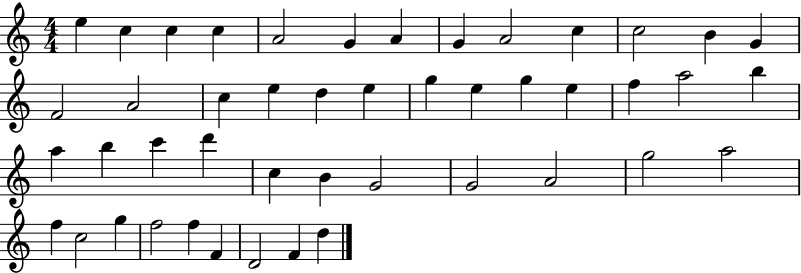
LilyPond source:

{
  \clef treble
  \numericTimeSignature
  \time 4/4
  \key c \major
  e''4 c''4 c''4 c''4 | a'2 g'4 a'4 | g'4 a'2 c''4 | c''2 b'4 g'4 | \break f'2 a'2 | c''4 e''4 d''4 e''4 | g''4 e''4 g''4 e''4 | f''4 a''2 b''4 | \break a''4 b''4 c'''4 d'''4 | c''4 b'4 g'2 | g'2 a'2 | g''2 a''2 | \break f''4 c''2 g''4 | f''2 f''4 f'4 | d'2 f'4 d''4 | \bar "|."
}